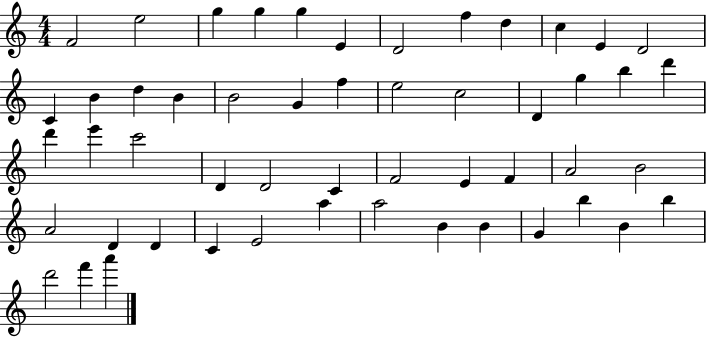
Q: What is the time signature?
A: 4/4